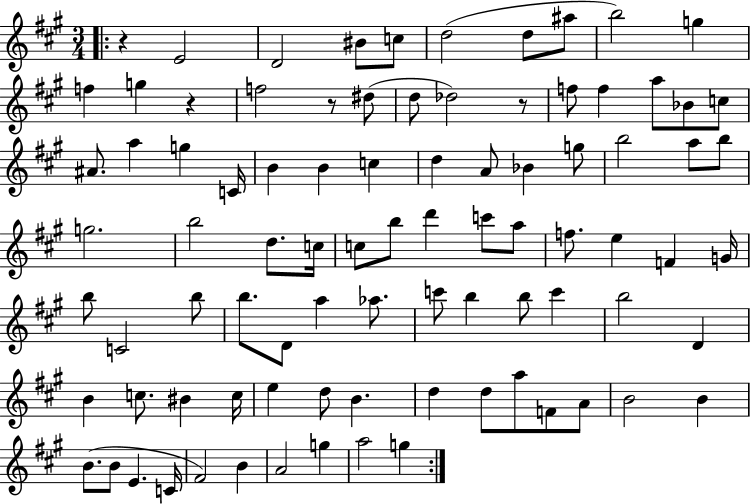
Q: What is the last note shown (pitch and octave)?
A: G5